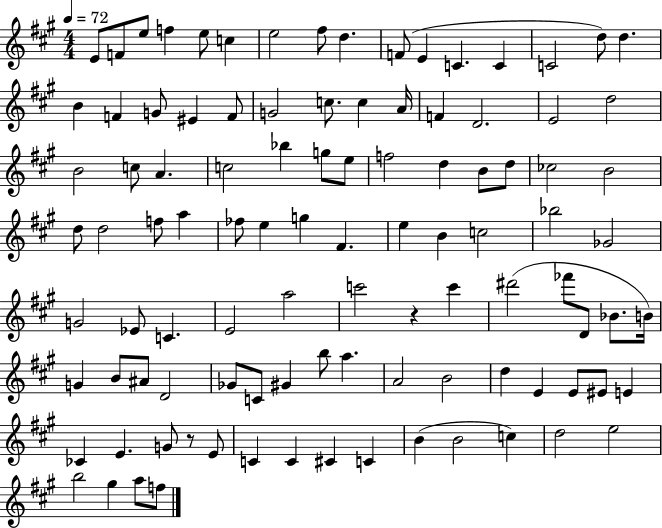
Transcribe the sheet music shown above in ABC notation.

X:1
T:
M:4/4
L:1/8
Q:1/4=72
K:A
E =F e =f2 e =c2 | e4 f d3 | (=F E2 =C3 =C2 | =C4 d) d3 |
B2 =F2 =G ^E2 =F | =G4 =c3/2 =c2 A/2 | =F2 D6 | E4 d4 |
B4 =c A3 | =c4 _b2 =g e | =f4 d2 B d | _c4 B4 |
d d4 =f a2 | _f e2 =g2 ^F3 | e2 B2 =c4 | _b4 _G4 |
=G4 _E =C3 | E4 a4 | =c'4 z2 =c'2 | (^d'4 _f' =D _B3/2 =B/2) |
=G2 B ^A D4 | _G =C ^G2 b a3 | A4 B4 | d2 E2 E ^E =E2 |
_C2 E3 =G z E | =C2 =C2 ^C2 =C2 | (B2 B4 =c2) | d4 e4 |
b4 g2 a =f |]